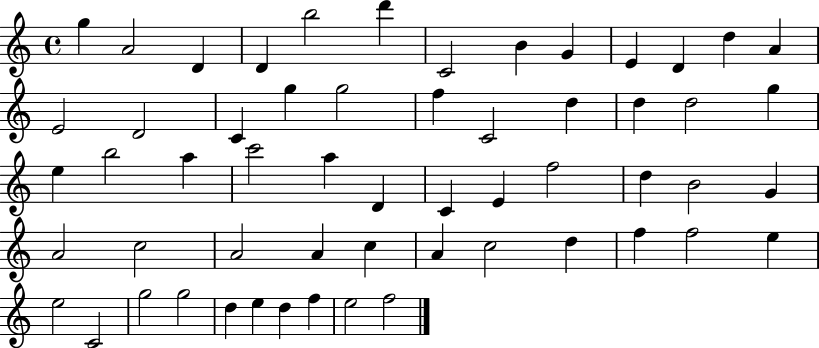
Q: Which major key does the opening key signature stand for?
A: C major